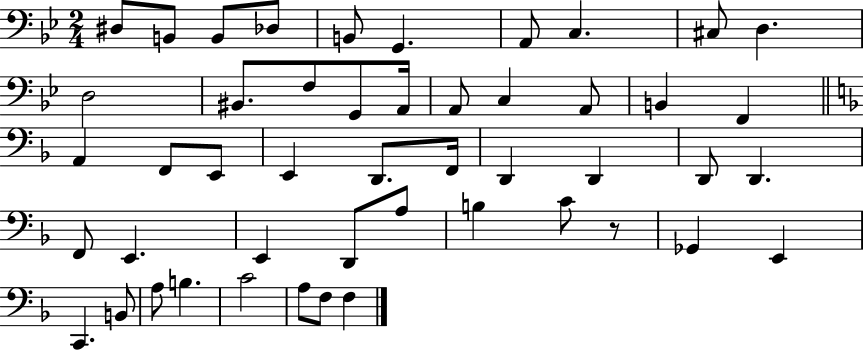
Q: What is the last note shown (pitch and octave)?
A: F3